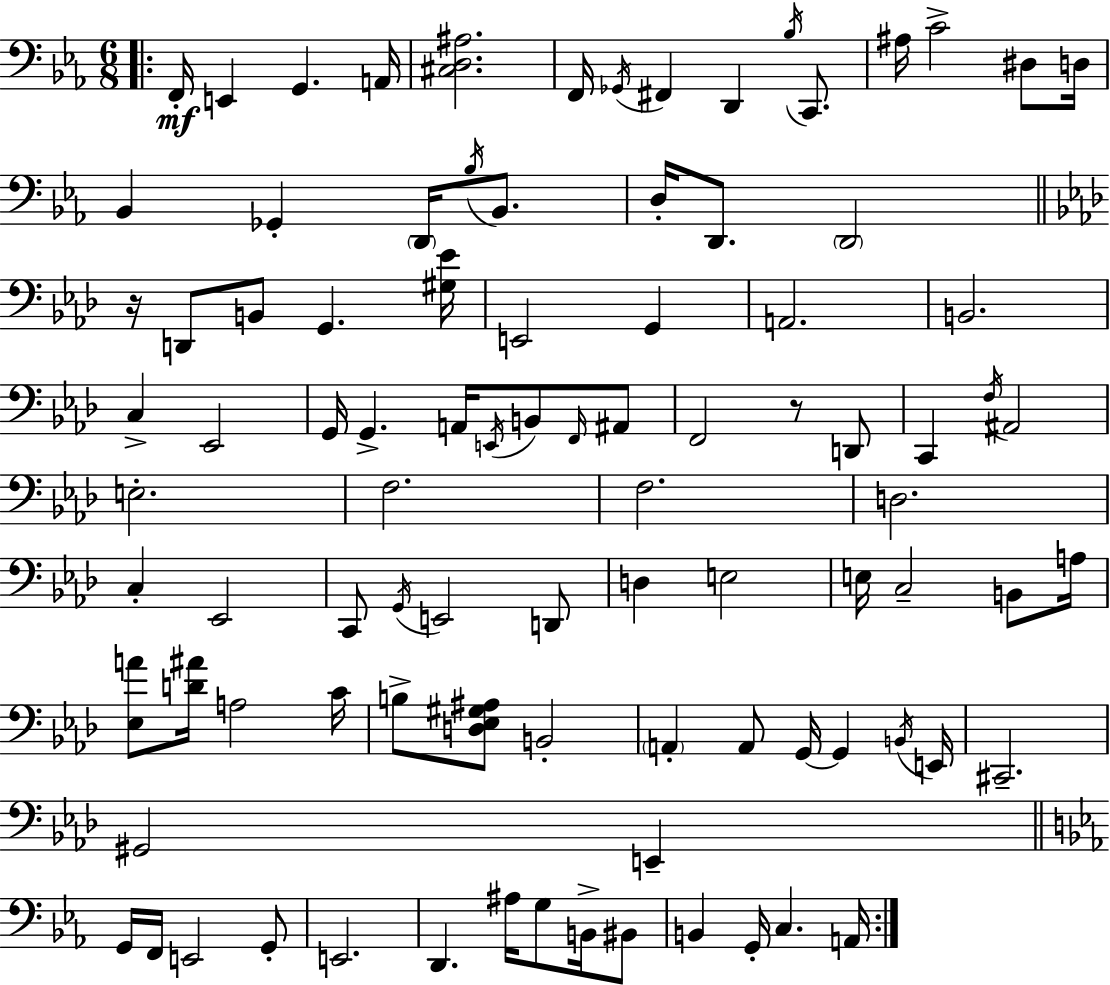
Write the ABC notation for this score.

X:1
T:
M:6/8
L:1/8
K:Cm clef=bass
|: !mf!.F,,/2 =E,,2 G,,3 =A,,/2 | [^C,D,^A,]6 | F,,/2 {/_G,,/2} ^F,,2 D,,2 {/B,/2} C,,3/2 | ^A,/2 !accent!C4 ^D, =D,/2 |
B,,2 ._G,,2 D,,/2 {/B,/2} B,,3/2 | .D,/2 D,,3/2 D,,4 ||
K:Ab clef=bass
z/2 =D,, =B,, G,,3 [^G,E]/2 | =E,,4 G,,2 | =A,,6 | =B,,6 |
!accent!C,2 E,,4 | G,,/2 !accent!G,,3 =A,,/2 {/=E,,/2} =B,, {F,,/2} ^A,, | F,,4 z =D,, | C,,2 {/F,/2} ^A,,4 |
.=E,6 | F,6 | F,6 | =D,6 |
.C,2 E,,4 | C,, {/G,,/2} =E,,4 =D,, | =D,2 =E,4 | =E,/2 !tenuto!C,4 =B,, =A,/2 |
[E,=A] [=D^A]/2 =A,4 C/2 | !accent!=B, [=D,E,^G,^A,] .=B,,4 | .=A,,2 =A,, G,,/2- G,,2 {/=B,,/2} =E,,/2 | !tenuto!^C,,6 |
^G,,4 !tenuto!=E,,2 ||
K:Eb clef=bass
G,,/2 F,,/2 =E,,4 .G,, | =E,,6 | D,,3 ^A,/2 G, !accent!=B,,/2 ^B,, | =B,,2 .G,,/2 C,3 =A,,/2 :|